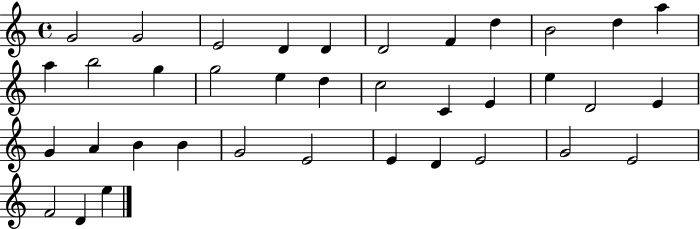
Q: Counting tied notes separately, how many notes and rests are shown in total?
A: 37